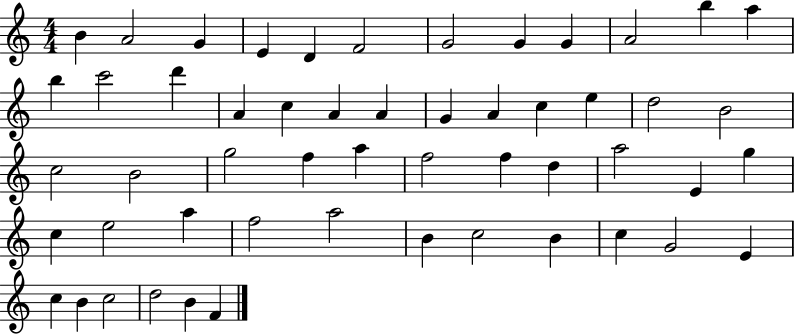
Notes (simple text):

B4/q A4/h G4/q E4/q D4/q F4/h G4/h G4/q G4/q A4/h B5/q A5/q B5/q C6/h D6/q A4/q C5/q A4/q A4/q G4/q A4/q C5/q E5/q D5/h B4/h C5/h B4/h G5/h F5/q A5/q F5/h F5/q D5/q A5/h E4/q G5/q C5/q E5/h A5/q F5/h A5/h B4/q C5/h B4/q C5/q G4/h E4/q C5/q B4/q C5/h D5/h B4/q F4/q